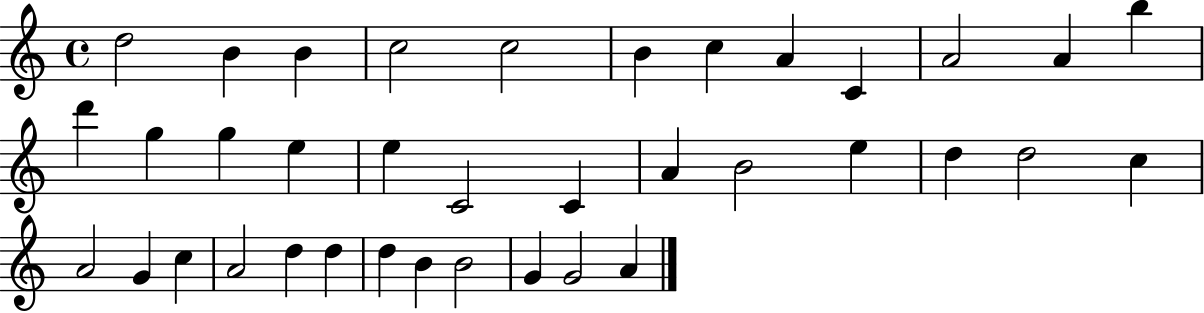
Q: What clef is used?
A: treble